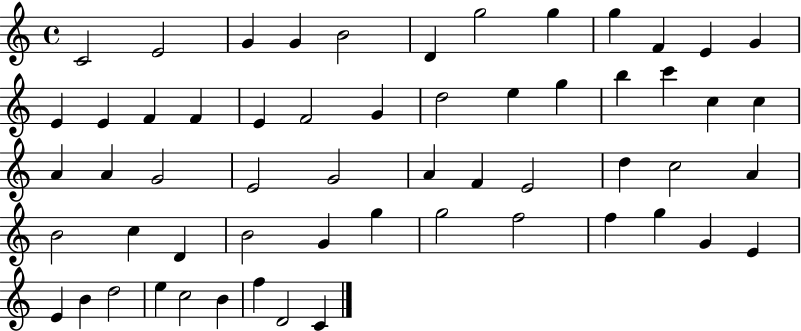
{
  \clef treble
  \time 4/4
  \defaultTimeSignature
  \key c \major
  c'2 e'2 | g'4 g'4 b'2 | d'4 g''2 g''4 | g''4 f'4 e'4 g'4 | \break e'4 e'4 f'4 f'4 | e'4 f'2 g'4 | d''2 e''4 g''4 | b''4 c'''4 c''4 c''4 | \break a'4 a'4 g'2 | e'2 g'2 | a'4 f'4 e'2 | d''4 c''2 a'4 | \break b'2 c''4 d'4 | b'2 g'4 g''4 | g''2 f''2 | f''4 g''4 g'4 e'4 | \break e'4 b'4 d''2 | e''4 c''2 b'4 | f''4 d'2 c'4 | \bar "|."
}